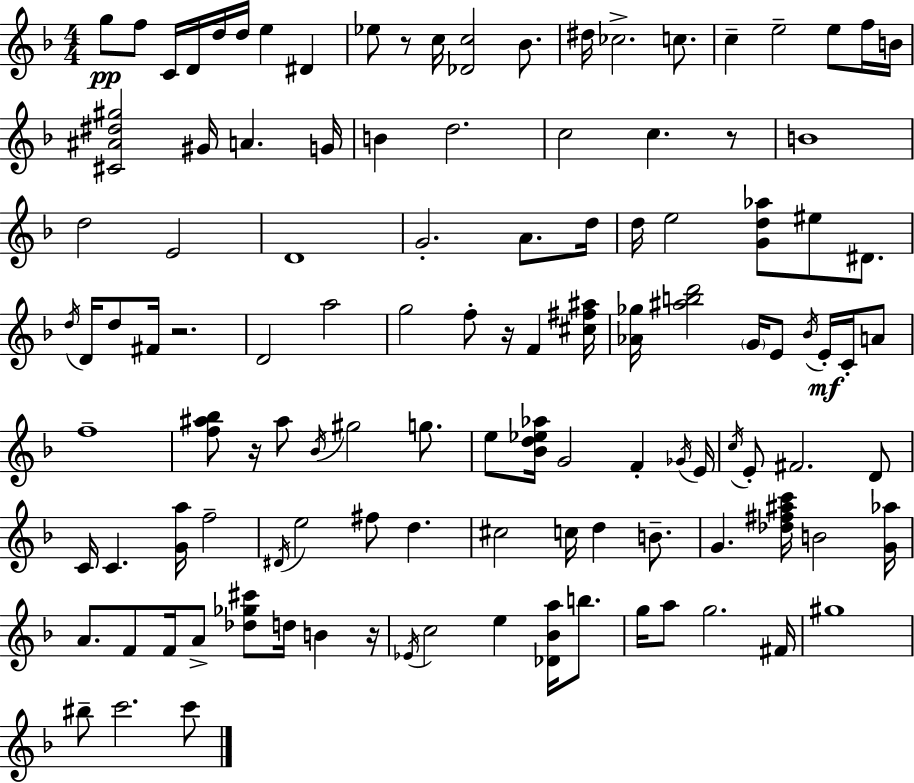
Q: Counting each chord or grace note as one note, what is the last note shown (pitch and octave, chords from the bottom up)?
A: C6